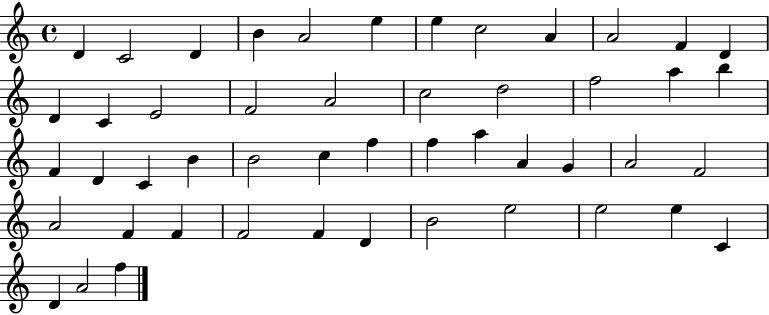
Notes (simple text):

D4/q C4/h D4/q B4/q A4/h E5/q E5/q C5/h A4/q A4/h F4/q D4/q D4/q C4/q E4/h F4/h A4/h C5/h D5/h F5/h A5/q B5/q F4/q D4/q C4/q B4/q B4/h C5/q F5/q F5/q A5/q A4/q G4/q A4/h F4/h A4/h F4/q F4/q F4/h F4/q D4/q B4/h E5/h E5/h E5/q C4/q D4/q A4/h F5/q